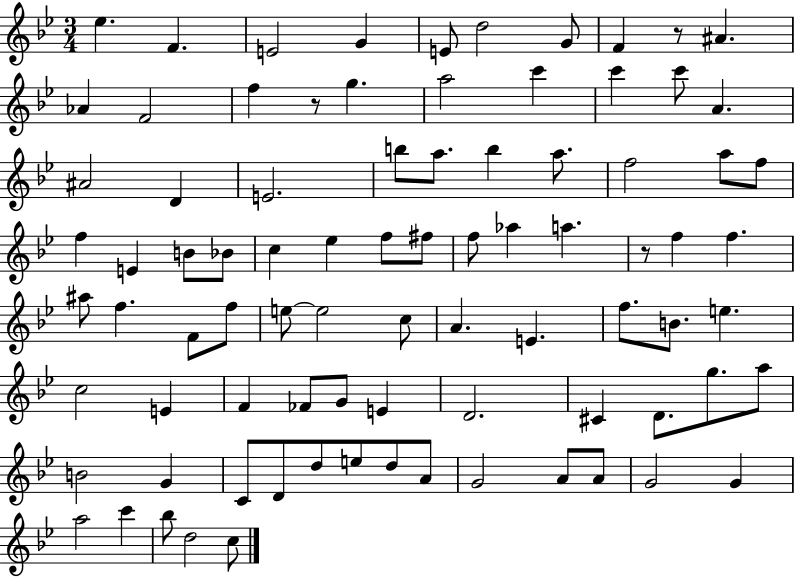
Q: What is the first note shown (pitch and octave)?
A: Eb5